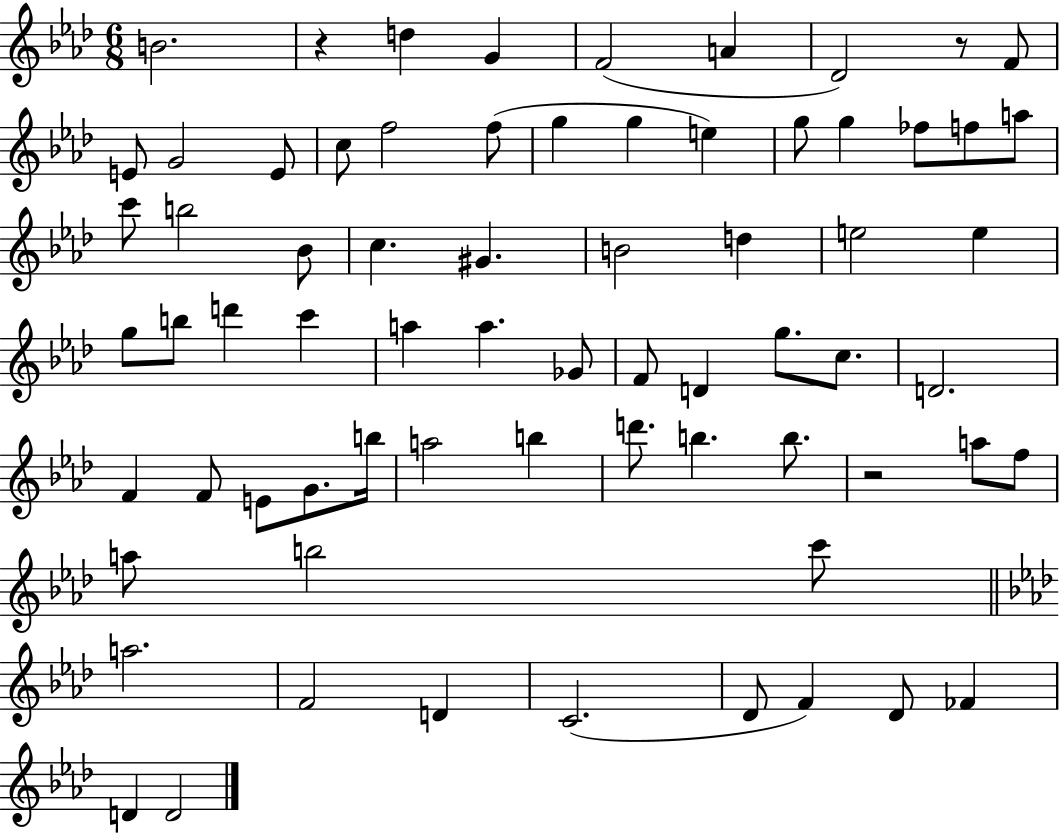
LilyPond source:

{
  \clef treble
  \numericTimeSignature
  \time 6/8
  \key aes \major
  b'2. | r4 d''4 g'4 | f'2( a'4 | des'2) r8 f'8 | \break e'8 g'2 e'8 | c''8 f''2 f''8( | g''4 g''4 e''4) | g''8 g''4 fes''8 f''8 a''8 | \break c'''8 b''2 bes'8 | c''4. gis'4. | b'2 d''4 | e''2 e''4 | \break g''8 b''8 d'''4 c'''4 | a''4 a''4. ges'8 | f'8 d'4 g''8. c''8. | d'2. | \break f'4 f'8 e'8 g'8. b''16 | a''2 b''4 | d'''8. b''4. b''8. | r2 a''8 f''8 | \break a''8 b''2 c'''8 | \bar "||" \break \key aes \major a''2. | f'2 d'4 | c'2.( | des'8 f'4) des'8 fes'4 | \break d'4 d'2 | \bar "|."
}